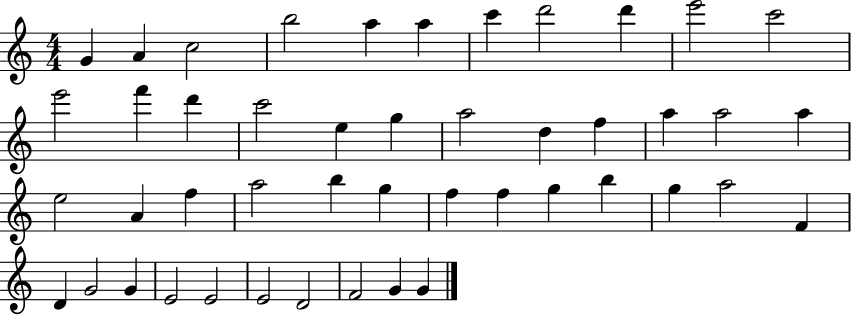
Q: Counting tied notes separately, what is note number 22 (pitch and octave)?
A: A5